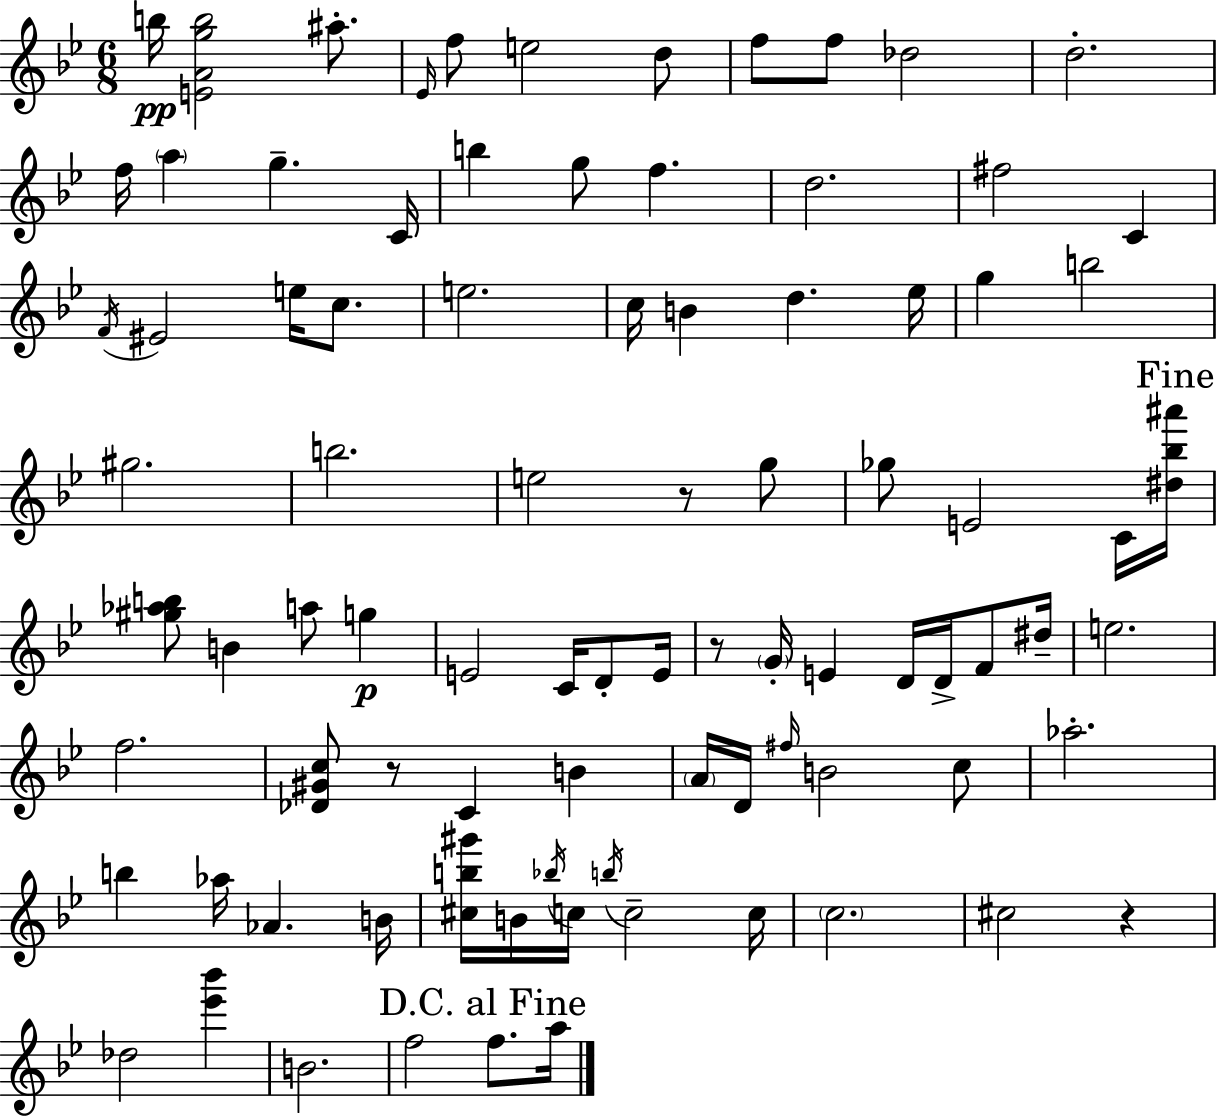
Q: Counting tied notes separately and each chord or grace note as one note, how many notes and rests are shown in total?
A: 88